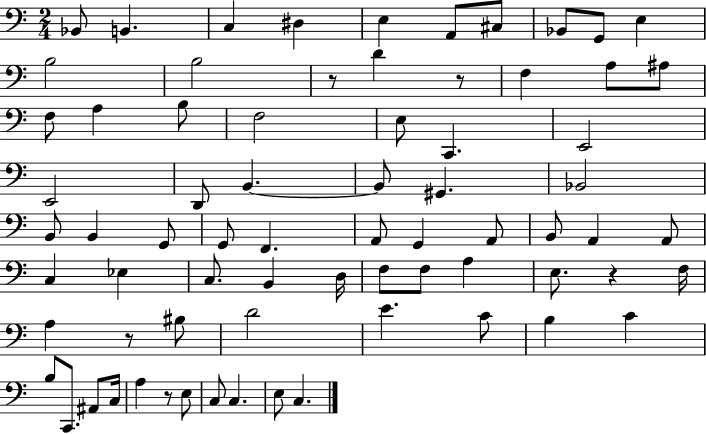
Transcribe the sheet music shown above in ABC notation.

X:1
T:
M:2/4
L:1/8
K:C clef=bass
_B,, =B,,3 | C,2 ^D,2 | E,2 A,, ^C, | _B,, G,, E,2 |
B,4 | B,4 | z D2 z | F,2 A, ^A, |
F, A,2 B, | F,4 | E, C,,3 | E,,4 |
E,,4 | D,, B,,3- | B,, ^G,,3 | _B,,4 |
B,, B,,2 G,, | G,, F,,3 | A,, G,,2 A,, | B,, A,,2 A,, |
C,2 _E,2 | C,3/2 B,,2 D,/2 | F, F, A,2 | E,3/2 z2 F,/2 |
A,2 z ^B, | D4 | E3 C | B,2 C2 |
B, C,,3/2 ^A,, C,/2 | A,2 z E, | C, C,3 | E, C,3 |]